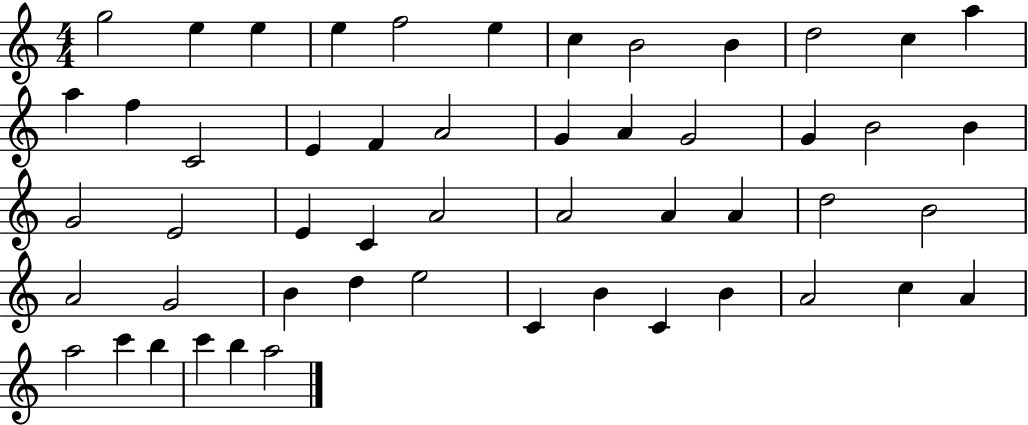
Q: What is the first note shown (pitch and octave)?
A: G5